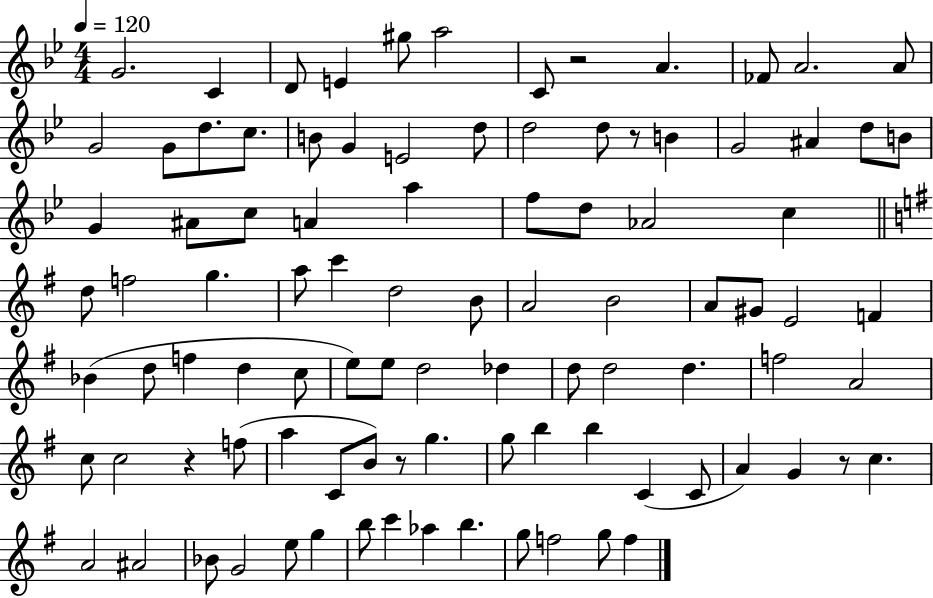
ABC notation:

X:1
T:
M:4/4
L:1/8
Q:1/4=120
K:Bb
G6 C2 | D =E2 ^g a4 | C z4 A3 | _F A6 A |
G4 G d3/2 c3/2 | =B G2 =E4 d | d4 d z =B2 | G4 ^A2 d =B |
G2 ^A c =A2 =a2 | f d _A4 c2 ||
K:G
d =f4 g3 | a c'2 d4 B | A4 B4 | A ^G E4 =F2 |
(_B2 d =f2 d2 c | e) e d4 _d2 | d d4 d3 | =f4 A4 |
c c4 z2 (=f | a2 C B) z g3 | g b2 b2 (C2 C | A2) G2 z c3 |
A4 ^A4 | _B G4 e g2 | b c'2 _a2 b3 | g =f4 g =f2 |]